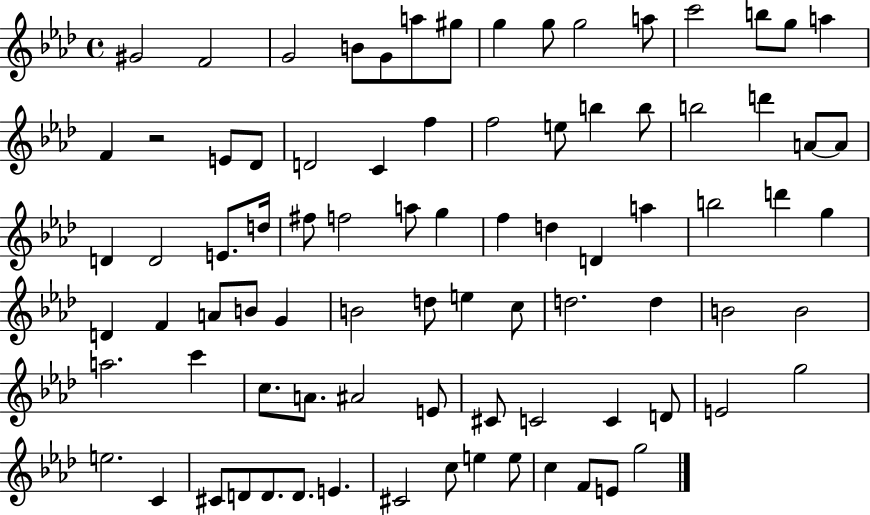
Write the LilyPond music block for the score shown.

{
  \clef treble
  \time 4/4
  \defaultTimeSignature
  \key aes \major
  gis'2 f'2 | g'2 b'8 g'8 a''8 gis''8 | g''4 g''8 g''2 a''8 | c'''2 b''8 g''8 a''4 | \break f'4 r2 e'8 des'8 | d'2 c'4 f''4 | f''2 e''8 b''4 b''8 | b''2 d'''4 a'8~ a'8 | \break d'4 d'2 e'8. d''16 | fis''8 f''2 a''8 g''4 | f''4 d''4 d'4 a''4 | b''2 d'''4 g''4 | \break d'4 f'4 a'8 b'8 g'4 | b'2 d''8 e''4 c''8 | d''2. d''4 | b'2 b'2 | \break a''2. c'''4 | c''8. a'8. ais'2 e'8 | cis'8 c'2 c'4 d'8 | e'2 g''2 | \break e''2. c'4 | cis'8 d'8 d'8. d'8. e'4. | cis'2 c''8 e''4 e''8 | c''4 f'8 e'8 g''2 | \break \bar "|."
}